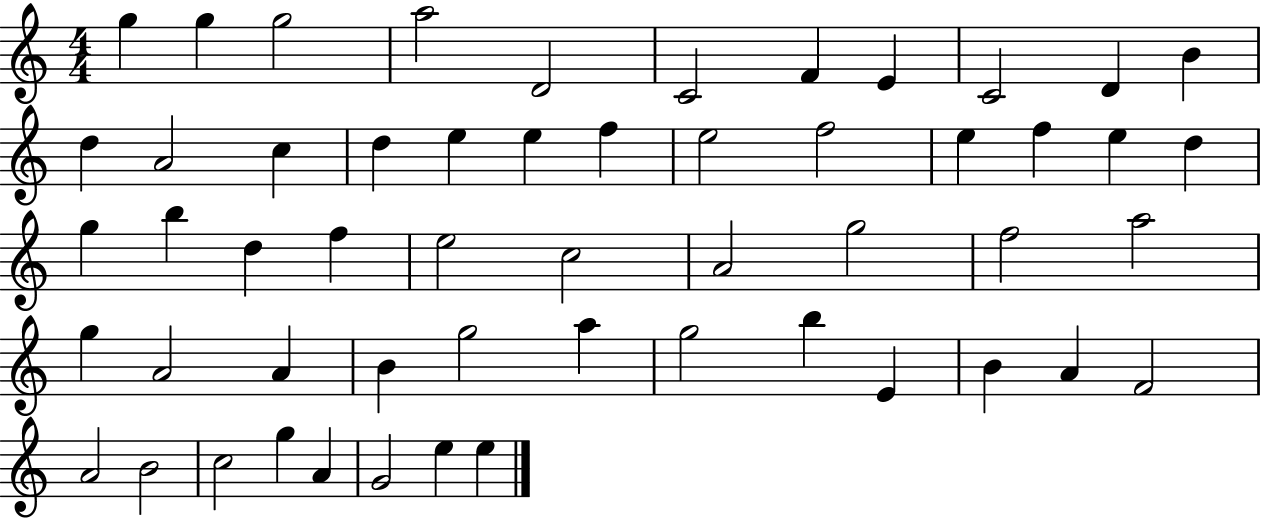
G5/q G5/q G5/h A5/h D4/h C4/h F4/q E4/q C4/h D4/q B4/q D5/q A4/h C5/q D5/q E5/q E5/q F5/q E5/h F5/h E5/q F5/q E5/q D5/q G5/q B5/q D5/q F5/q E5/h C5/h A4/h G5/h F5/h A5/h G5/q A4/h A4/q B4/q G5/h A5/q G5/h B5/q E4/q B4/q A4/q F4/h A4/h B4/h C5/h G5/q A4/q G4/h E5/q E5/q